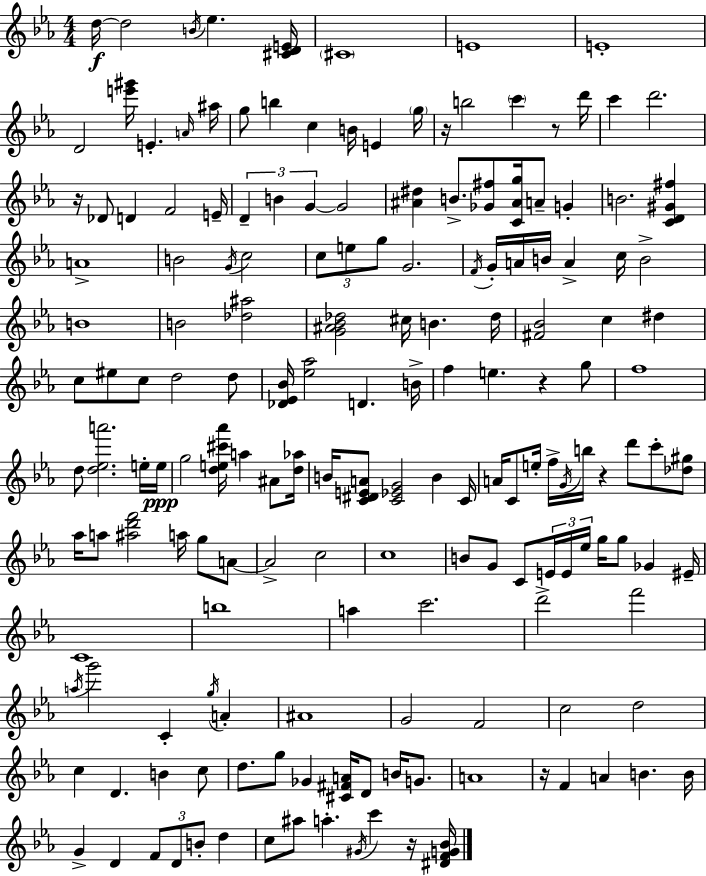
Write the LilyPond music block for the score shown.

{
  \clef treble
  \numericTimeSignature
  \time 4/4
  \key ees \major
  d''16~\f d''2 \acciaccatura { b'16 } ees''4. <cis' d' e'>16 | \parenthesize cis'1 | e'1 | e'1-. | \break d'2 <e''' gis'''>16 e'4.-. \grace { a'16 } ais''16 | g''8 b''4 c''4 b'16 e'4 \parenthesize g''16 | r16 b''2 \parenthesize c'''4 r8 d'''16 | c'''4 d'''2. | \break r16 des'8 d'4 f'2 e'16-- | \tuplet 3/2 { d'4-- b'4 g'4~ } g'2 | <ais' dis''>4 b'8.-> <ges' fis''>8 <c' ais' g''>16 a'8-- g'4-. | b'2. <c' d' gis' fis''>4 | \break a'1-> | b'2 \acciaccatura { g'16 } c''2 | \tuplet 3/2 { c''8 e''8 g''8 } g'2. | \acciaccatura { f'16 } g'16-. a'16 b'16 a'4-> c''16 b'2-> | \break b'1 | b'2 <des'' ais''>2 | <g' ais' bes' des''>2 cis''16 b'4. des''16 | <fis' bes'>2 c''4 dis''4 | \break c''8 eis''8 c''8 d''2 d''8 | <des' ees' bes'>16 <ees'' aes''>2 d'4. b'16-> | f''4 e''4. r4 g''8 | f''1 | \break d''8 <d'' ees'' a'''>2. e''16-. e''16\ppp | g''2 <d'' e'' cis''' aes'''>16 a''4 ais'8 <d'' aes''>16 | b'16 <c' dis' e' a'>8 <c' ees' g'>2 b'4 c'16 | a'16 c'8 e''16-. f''16-> \acciaccatura { g'16 } b''16 r4 d'''8 c'''8-. <des'' gis''>8 | \break aes''16 a''8 <ais'' d''' f'''>2 a''16 g''8 a'8~ | a'2-> c''2 | c''1 | b'8 g'8 c'8 \tuplet 3/2 { e'16 e'16 ees''16 } g''16 g''8 ges'4 eis'16-- | \break c'1 | b''1 | a''4 c'''2. | d'''2-> f'''2 | \break \acciaccatura { a''16 } g'''2 c'4-. \acciaccatura { g''16 } a'4-. | ais'1 | g'2 f'2 | c''2 d''2 | \break c''4 d'4. b'4 c''8 | d''8. g''8 ges'4 <cis' fis' a'>16 d'8 b'16 g'8. | a'1 | r16 f'4 a'4 b'4. b'16 | \break g'4-> d'4 \tuplet 3/2 { f'8 d'8 b'8-. } d''4 | c''8 ais''8 a''4.-. \acciaccatura { gis'16 } c'''4 r16 <dis' f' g' bes'>16 | \bar "|."
}